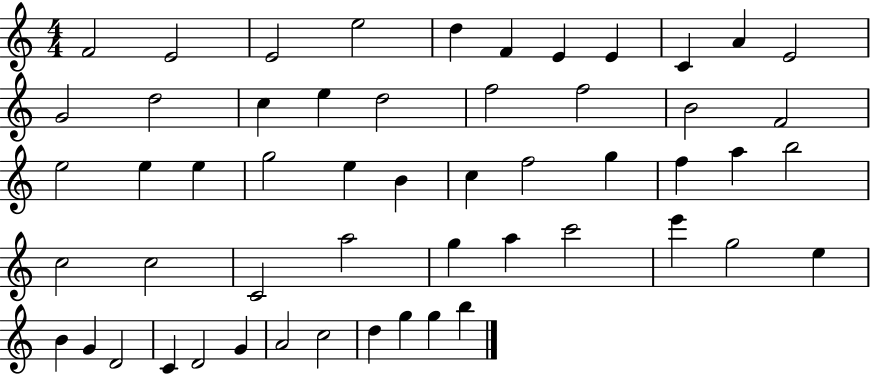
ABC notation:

X:1
T:
M:4/4
L:1/8
K:C
F4 E4 | E4 e4 | d2 F2 E2 E2 | C2 A2 E4 |
G4 d4 | c2 e2 d4 | f4 f4 | B4 F4 |
e4 e2 e2 | g4 e2 B2 | c2 f4 g2 | f2 a2 b4 |
c4 c4 | C4 a4 | g2 a2 c'4 | e'2 g4 e2 |
B2 G2 D4 | C2 D4 G2 | A4 c4 | d2 g2 g2 b2 |]